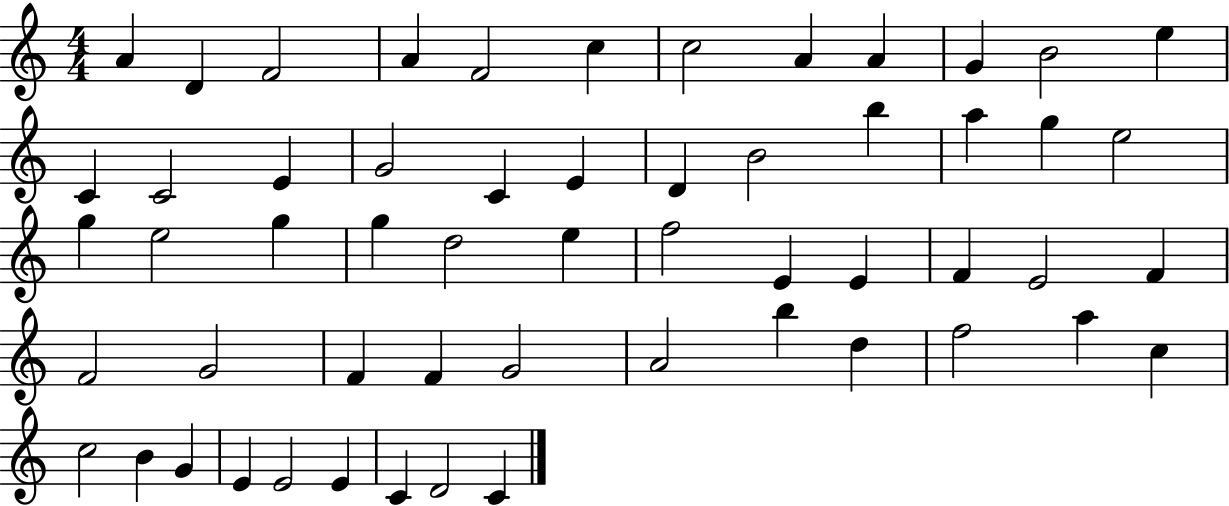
{
  \clef treble
  \numericTimeSignature
  \time 4/4
  \key c \major
  a'4 d'4 f'2 | a'4 f'2 c''4 | c''2 a'4 a'4 | g'4 b'2 e''4 | \break c'4 c'2 e'4 | g'2 c'4 e'4 | d'4 b'2 b''4 | a''4 g''4 e''2 | \break g''4 e''2 g''4 | g''4 d''2 e''4 | f''2 e'4 e'4 | f'4 e'2 f'4 | \break f'2 g'2 | f'4 f'4 g'2 | a'2 b''4 d''4 | f''2 a''4 c''4 | \break c''2 b'4 g'4 | e'4 e'2 e'4 | c'4 d'2 c'4 | \bar "|."
}